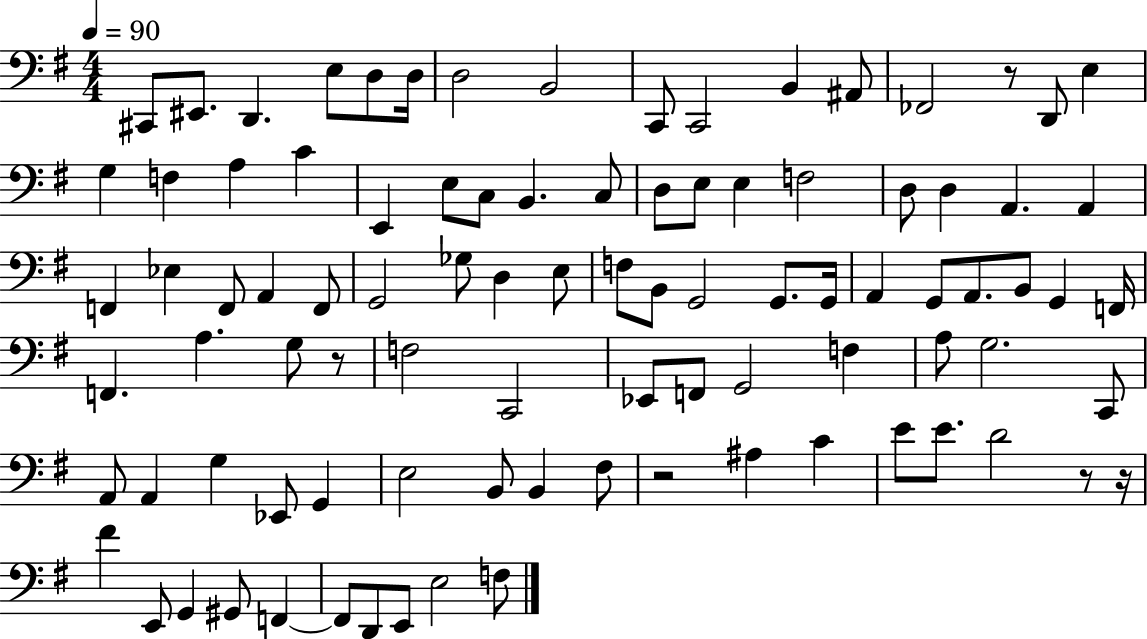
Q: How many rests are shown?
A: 5